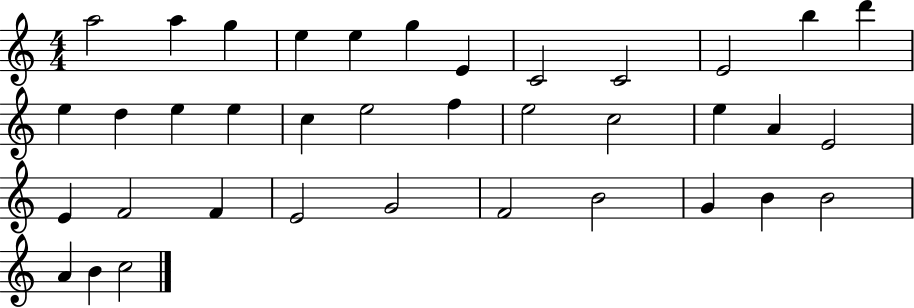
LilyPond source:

{
  \clef treble
  \numericTimeSignature
  \time 4/4
  \key c \major
  a''2 a''4 g''4 | e''4 e''4 g''4 e'4 | c'2 c'2 | e'2 b''4 d'''4 | \break e''4 d''4 e''4 e''4 | c''4 e''2 f''4 | e''2 c''2 | e''4 a'4 e'2 | \break e'4 f'2 f'4 | e'2 g'2 | f'2 b'2 | g'4 b'4 b'2 | \break a'4 b'4 c''2 | \bar "|."
}